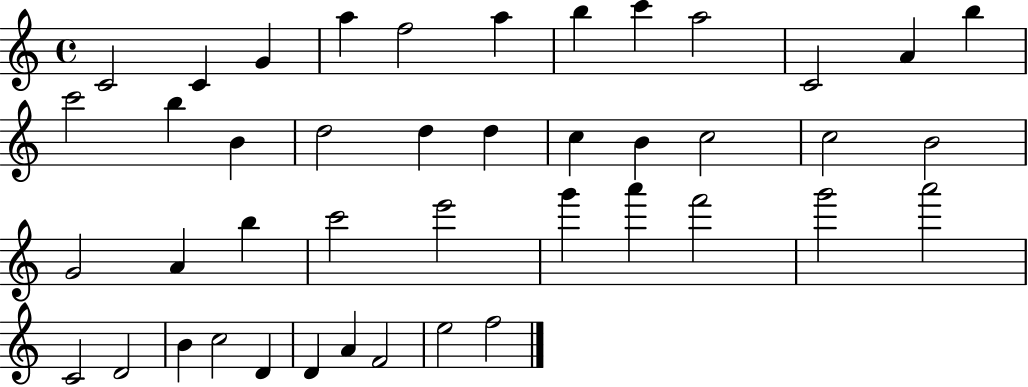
C4/h C4/q G4/q A5/q F5/h A5/q B5/q C6/q A5/h C4/h A4/q B5/q C6/h B5/q B4/q D5/h D5/q D5/q C5/q B4/q C5/h C5/h B4/h G4/h A4/q B5/q C6/h E6/h G6/q A6/q F6/h G6/h A6/h C4/h D4/h B4/q C5/h D4/q D4/q A4/q F4/h E5/h F5/h